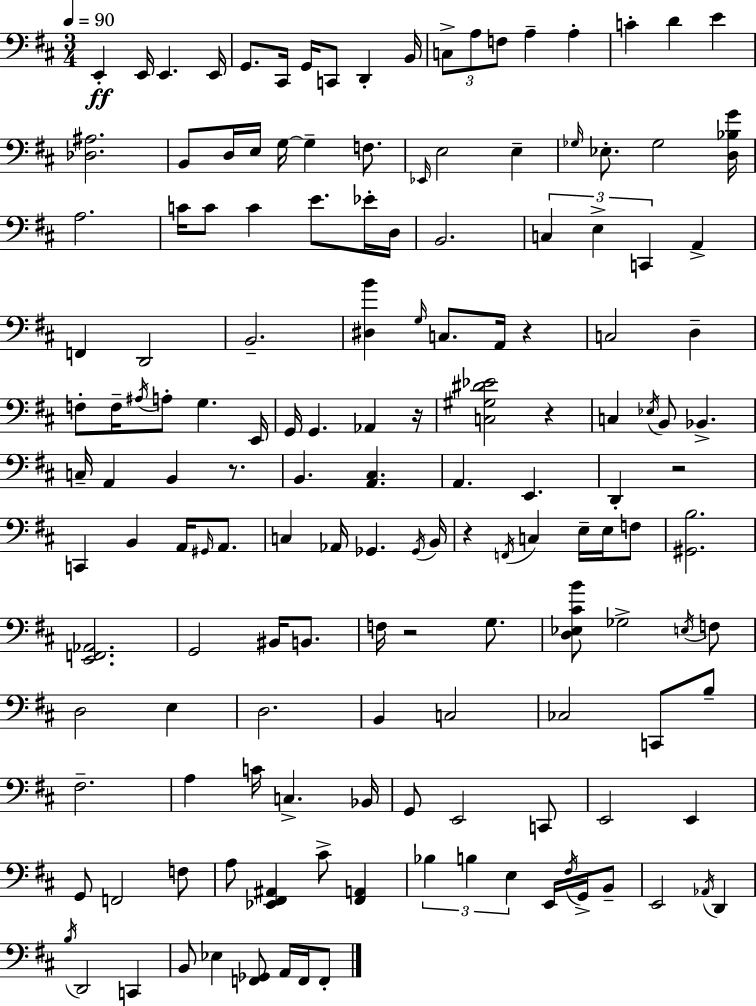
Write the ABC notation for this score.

X:1
T:
M:3/4
L:1/8
Q:1/4=90
K:D clef=bass
!ff!.E,,2 E,,/2 E,,3 E,,/2 | G,,3/2 C,,/2 G,,/2 =C,, .D,,2 B,,/2 | (3!accent!=C, A, =F, !tenuto!A,2 .A,2 | .=C2 D2 E2 |
[_D,^A,]6 | B,, D,/2 E,/2 G,/2- !tenuto!G,2 =F,3/2 | {_E,,/2} =E,4 !tenuto!=E,2 | {_G,/2} ._E,3/2 _G,4 [D,_B,=G]/2 |
A,6 | =C/2 =C =C2 E3/2 ._E/2 D,/2 | B,,6 | (3=C,2 !accent!E,2 =C,,2 !accent!A,,2 |
=F,,2 D,,4 | !tenuto!B,,6 | [^D,B]2 {G,/2} =C,3/2 A,,/2 z2 | =C,4 !tenuto!D,2 |
.=F, !tenuto!=F,/2 {/^A,/2} .=A, G,3 E,,/2 | G,,/2 G,,3 _A,,2 z/2 | [=C,^G,^D_E]4 z2 | =C,2 {/_E,/2} B,, !accent!_B,,3 |
!tenuto!=C,/2 A,,2 B,,2 z3/2 | B,,3 [A,,C,]3 | A,,3 E,,3 | .D,,2 z4 |
=C,,2 B,,2 A,,/2 {^G,,/2} A,,3/2 | =C,2 _A,,/2 _G,,3 {/_G,,/2} B,,/2 | z2 {/=F,,/2} =C,2 !tenuto!E,/2 E,/2 =F, | [^G,,B,]6 |
[E,,=F,,_A,,]6 | G,,4 ^B,,/2 =B,,3/2 | =F,/2 z4 G,3/2 | [D,_E,CB] !accent!_G,4 {/=E,/2} =F, |
D,4 E,2 | D,6 | B,,2 =C,4 | _C,4 =C,, !tenuto!B, |
!tenuto!F,6 | A,2 =C/2 !accent!=C,3 _B,,/2 | G,, E,,4 =C,, | E,,4 E,,2 |
G,, =F,,4 =F, | A, [_E,,F,,^A,,]2 !accent!C [F,,=A,,]2 | (3_B,2 =B,2 E,2 E,,/2 {/F,/2} !accent!G,,/2 !tenuto!=B,, | E,,4 {/_A,,/2} D,,2 |
{/B,/2} D,,4 =C,,2 | B,, _E,2 [=F,,_G,,] A,,/2 =F,,/2 .=F,, |]